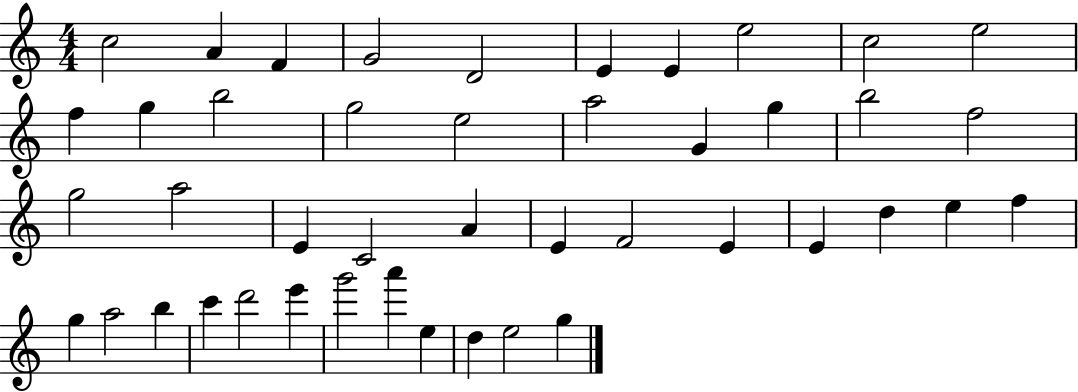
X:1
T:
M:4/4
L:1/8
K:C
c4 A2 F2 | G4 D4 | E2 E2 e4 | c4 e4 |
f2 g2 b4 | g4 e4 | a4 G2 g2 | b4 f4 |
g4 a4 | E2 C4 A2 | E2 F4 E2 | E2 d2 e2 f2 |
g2 a4 b2 | c'2 d'4 e'2 | g'4 a'2 e2 | d2 e4 g2 |]